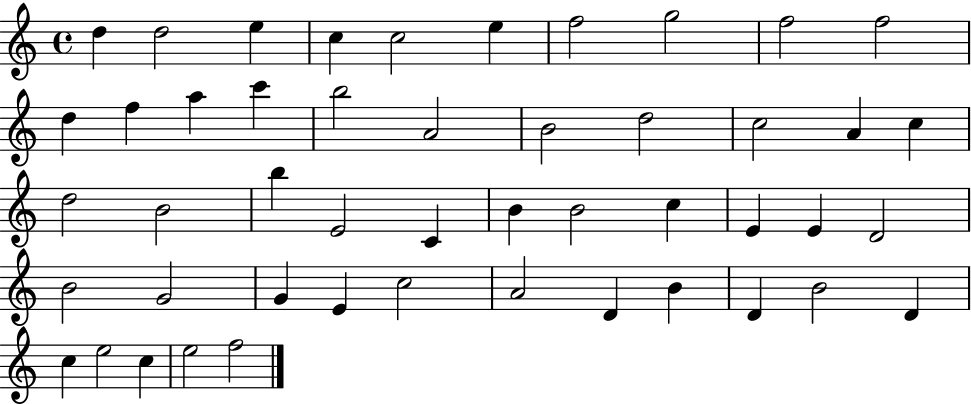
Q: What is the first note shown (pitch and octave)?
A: D5